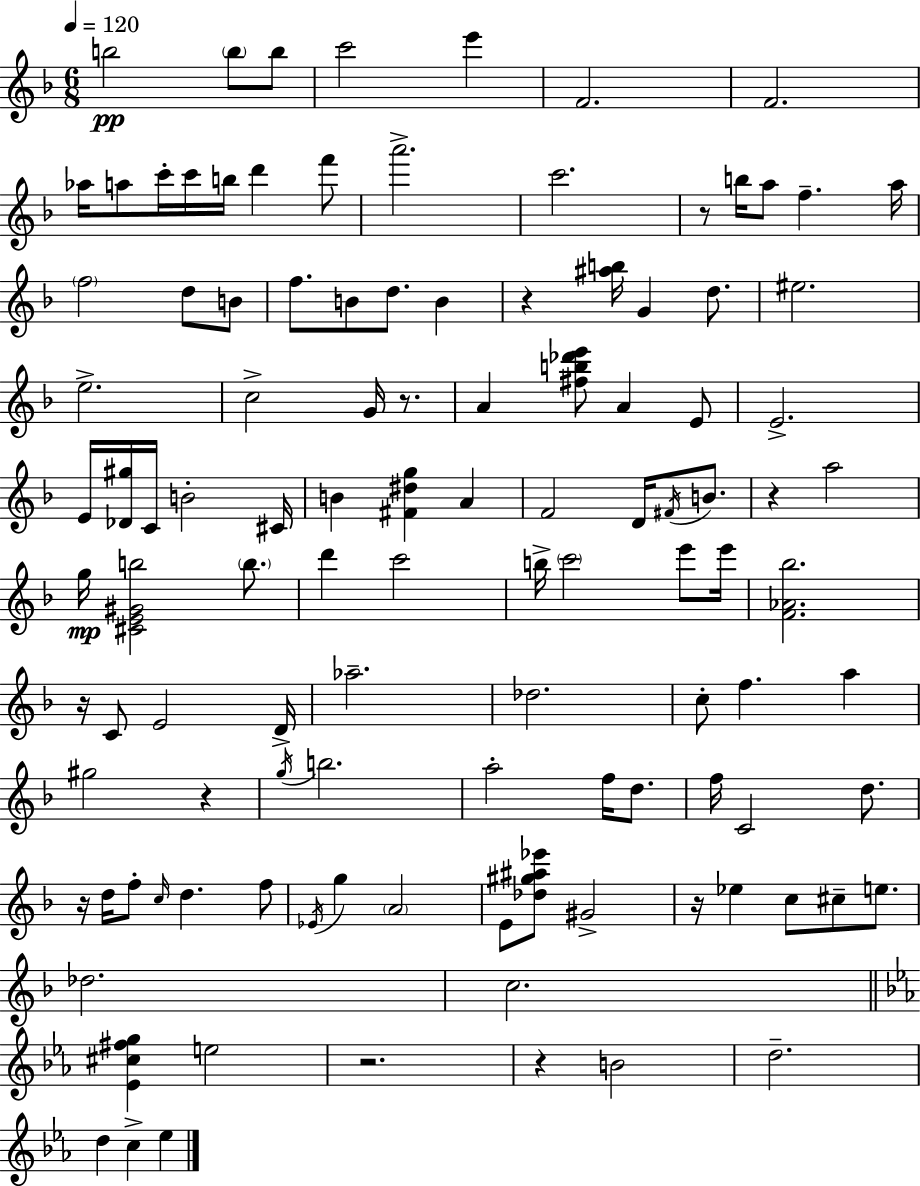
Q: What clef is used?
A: treble